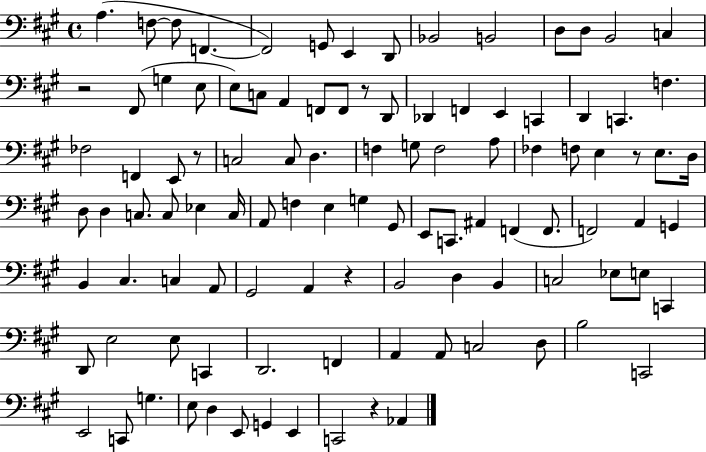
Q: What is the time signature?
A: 4/4